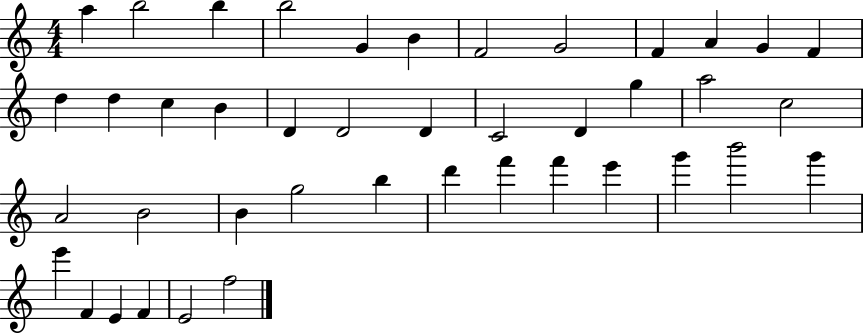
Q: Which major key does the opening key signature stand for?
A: C major